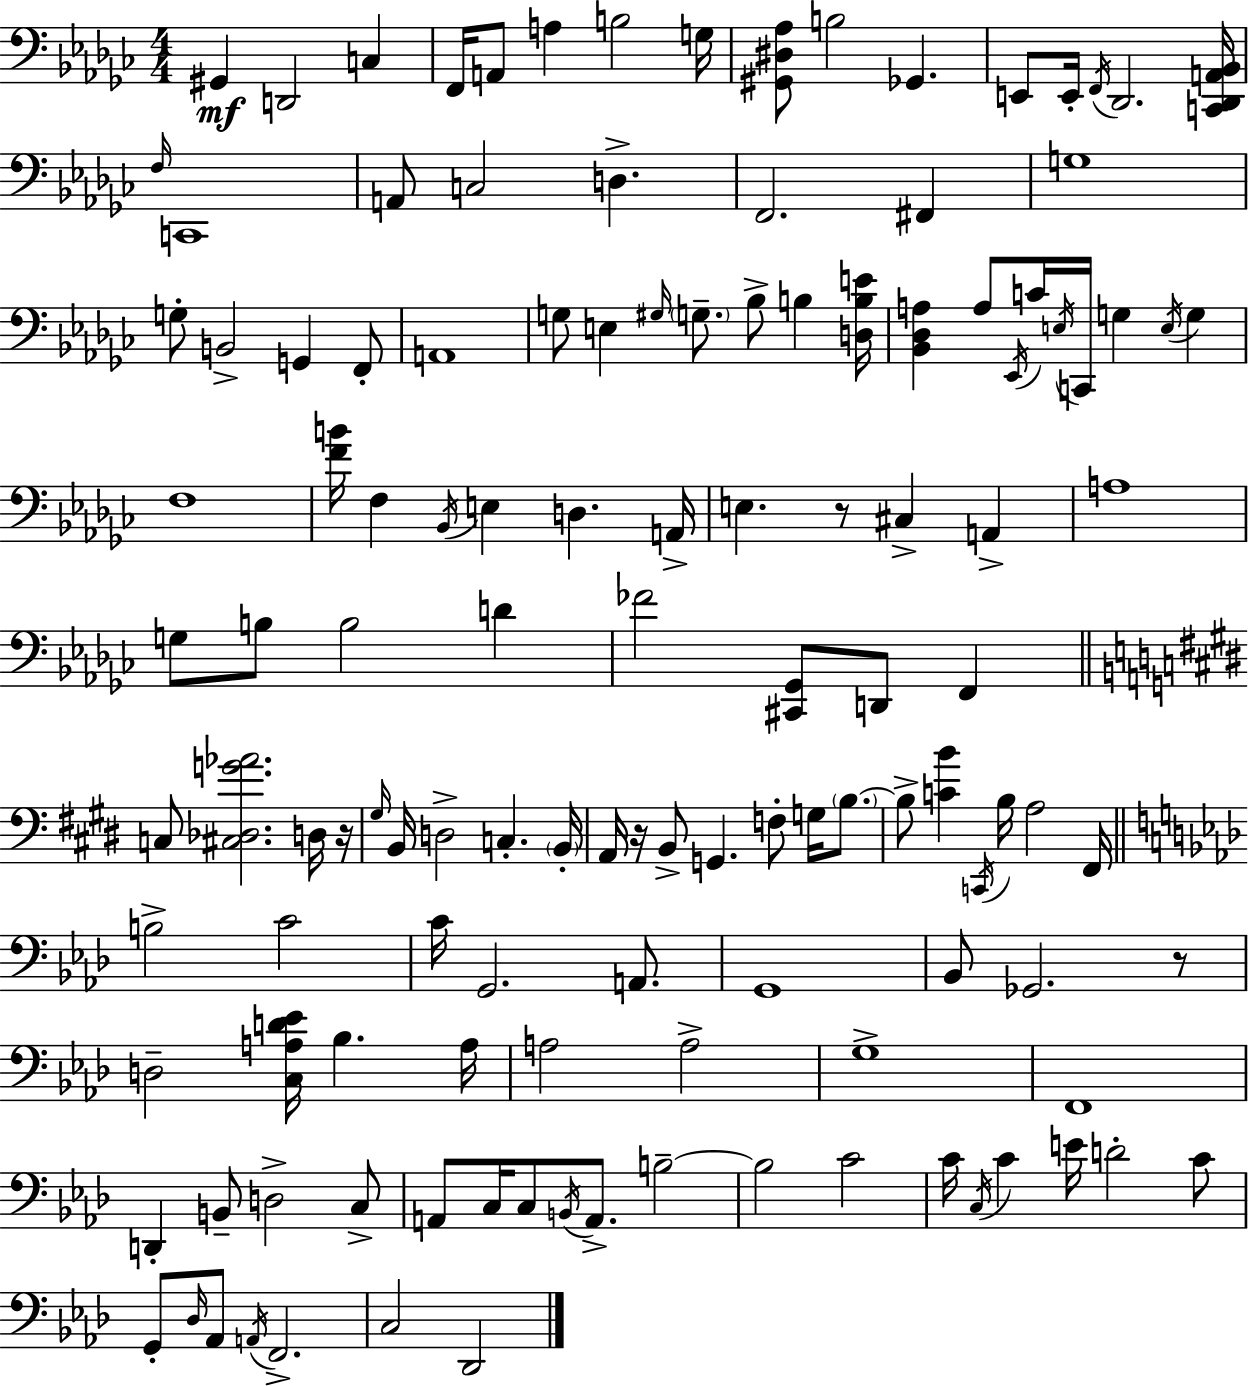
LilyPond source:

{
  \clef bass
  \numericTimeSignature
  \time 4/4
  \key ees \minor
  gis,4\mf d,2 c4 | f,16 a,8 a4 b2 g16 | <gis, dis aes>8 b2 ges,4. | e,8 e,16-. \acciaccatura { f,16 } des,2. <c, des, a, bes,>16 | \break \grace { f16 } c,1 | a,8 c2 d4.-> | f,2. fis,4 | g1 | \break g8-. b,2-> g,4 f,8-. | a,1 | g8 e4 \grace { gis16 } \parenthesize g8.-- bes8-> b4 <d b e'>16 | <bes, des a>4 a8 \acciaccatura { ees,16 } c'16 \acciaccatura { e16 } c,16 g4 \acciaccatura { e16 } g4 | \break f1 | <f' b'>16 f4 \acciaccatura { bes,16 } e4 d4. a,16-> | e4. r8 cis4-> a,4-> | a1 | \break g8 b8 b2 d'4 | fes'2 <cis, ges,>8 d,8 f,4 | \bar "||" \break \key e \major c8 <cis des g' aes'>2. d16 r16 | \grace { gis16 } b,16 d2-> c4.-. \parenthesize b,16-. | a,16 r16 b,8-> g,4. f8-. g16 \parenthesize b8.~ | b8-> <c' b'>4 \acciaccatura { c,16 } b16 a2 fis,16 | \break \bar "||" \break \key aes \major b2-> c'2 | c'16 g,2. a,8. | g,1 | bes,8 ges,2. r8 | \break d2-- <c a d' ees'>16 bes4. a16 | a2 a2-> | g1-> | f,1 | \break d,4-. b,8-- d2-> c8-> | a,8 c16 c8 \acciaccatura { b,16 } a,8.-> b2--~ | b2 c'2 | c'16 \acciaccatura { c16 } c'4 e'16 d'2-. c'8 | \break g,8-. \grace { des16 } aes,8 \acciaccatura { a,16 } f,2.-> | c2 des,2 | \bar "|."
}